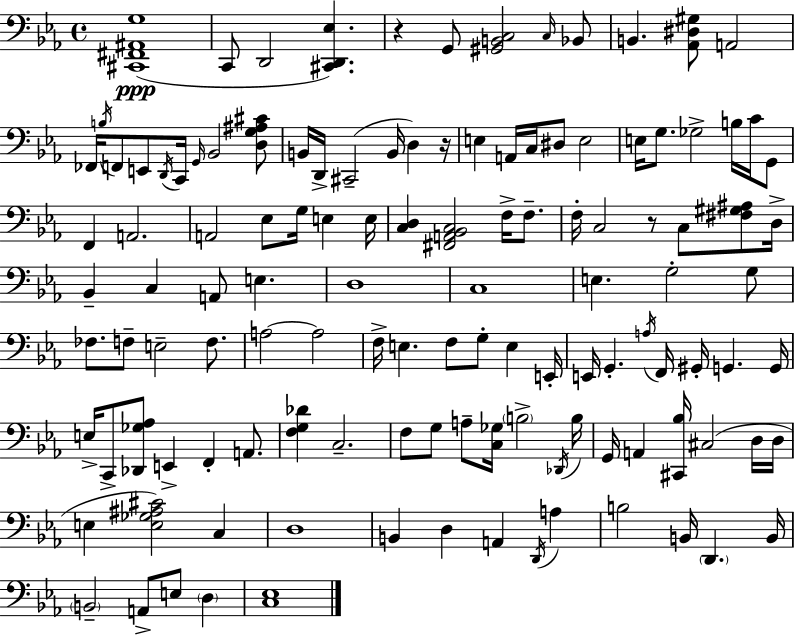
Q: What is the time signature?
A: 4/4